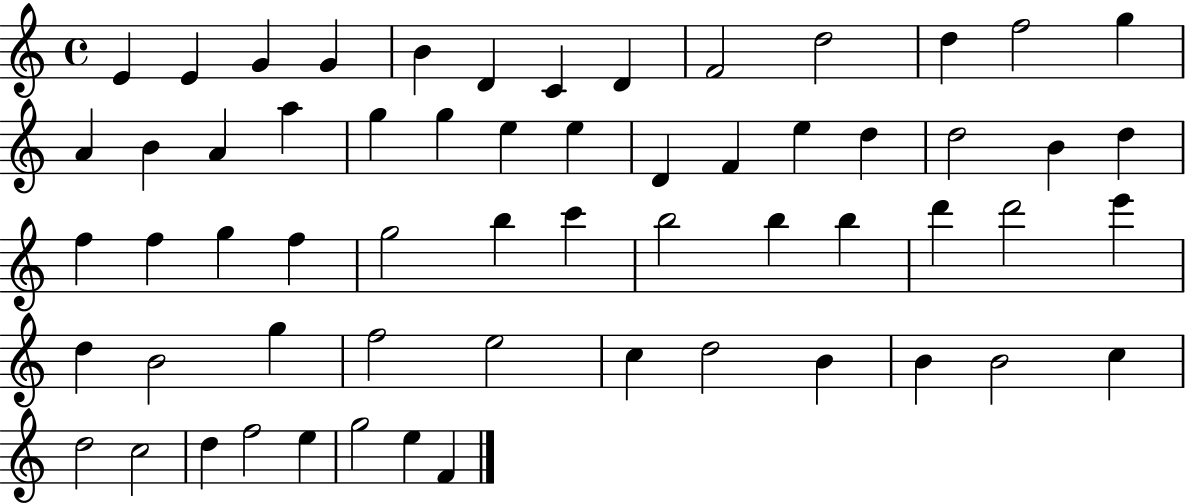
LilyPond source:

{
  \clef treble
  \time 4/4
  \defaultTimeSignature
  \key c \major
  e'4 e'4 g'4 g'4 | b'4 d'4 c'4 d'4 | f'2 d''2 | d''4 f''2 g''4 | \break a'4 b'4 a'4 a''4 | g''4 g''4 e''4 e''4 | d'4 f'4 e''4 d''4 | d''2 b'4 d''4 | \break f''4 f''4 g''4 f''4 | g''2 b''4 c'''4 | b''2 b''4 b''4 | d'''4 d'''2 e'''4 | \break d''4 b'2 g''4 | f''2 e''2 | c''4 d''2 b'4 | b'4 b'2 c''4 | \break d''2 c''2 | d''4 f''2 e''4 | g''2 e''4 f'4 | \bar "|."
}